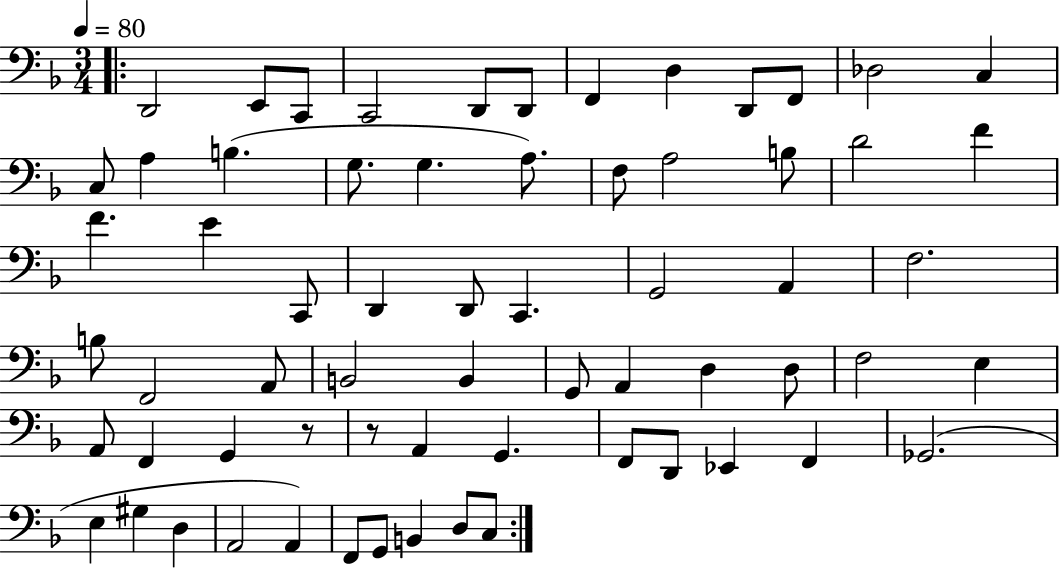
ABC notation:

X:1
T:
M:3/4
L:1/8
Q:1/4=80
K:F clef=bass
|: D,,4 E,, C,, | C,,4 D,, D,, | F,,2 D,2 D,, F,, | _D,4 C,2 |
C, A,2 (=B,3 | G,3/2 G,3 A,3/2) | F, A,4 =B, | D4 F2 |
F3 E2 C,, | D,,2 D,, C,,3 | G,,4 A,,2 | F,6 |
=B, F,,4 A,, | =B,,4 =B,,2 | G,, A,,2 D,2 D, | F,4 E,2 |
A,, F,,2 G,,2 z | z A,,2 G,,3 | F,, D,, _E,,2 F,,2 | (_G,,6 |
E,2 ^G,2 D,2 | A,,4 A,,2) | F,, G,, =B,,2 D, C, :|